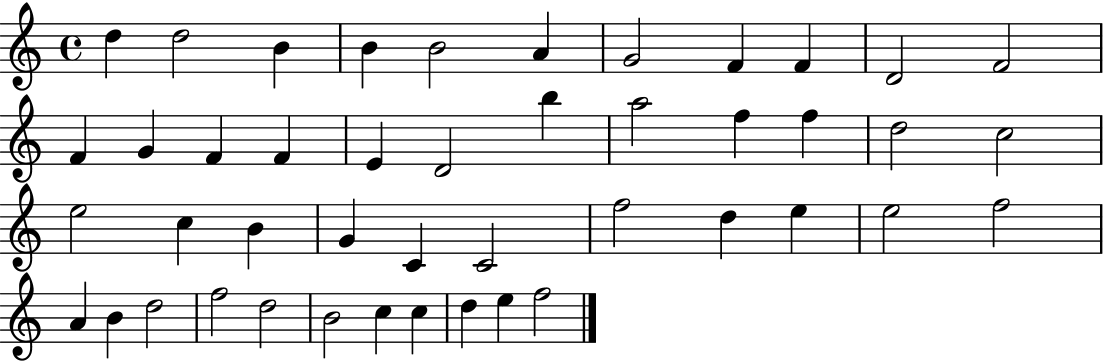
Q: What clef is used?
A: treble